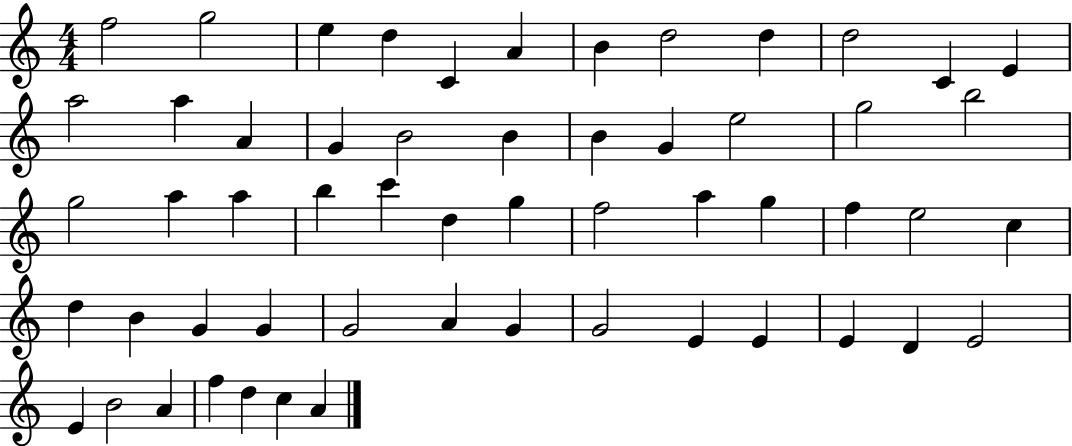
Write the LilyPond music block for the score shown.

{
  \clef treble
  \numericTimeSignature
  \time 4/4
  \key c \major
  f''2 g''2 | e''4 d''4 c'4 a'4 | b'4 d''2 d''4 | d''2 c'4 e'4 | \break a''2 a''4 a'4 | g'4 b'2 b'4 | b'4 g'4 e''2 | g''2 b''2 | \break g''2 a''4 a''4 | b''4 c'''4 d''4 g''4 | f''2 a''4 g''4 | f''4 e''2 c''4 | \break d''4 b'4 g'4 g'4 | g'2 a'4 g'4 | g'2 e'4 e'4 | e'4 d'4 e'2 | \break e'4 b'2 a'4 | f''4 d''4 c''4 a'4 | \bar "|."
}